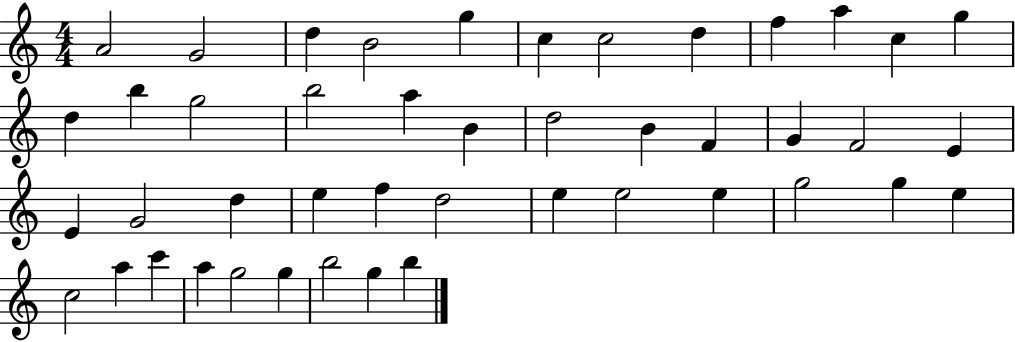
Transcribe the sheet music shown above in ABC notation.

X:1
T:
M:4/4
L:1/8
K:C
A4 G4 | d2 B4 g2 | c2 c4 d2 | f2 a2 c2 g2 |
d2 b2 g4 | b4 a2 B2 | d4 B2 F2 | G2 F4 E2 |
E2 G4 d2 | e2 f2 d4 | e2 e4 e2 | g4 g2 e2 |
c4 a2 c'2 | a2 g4 g2 | b4 g2 b2 |]